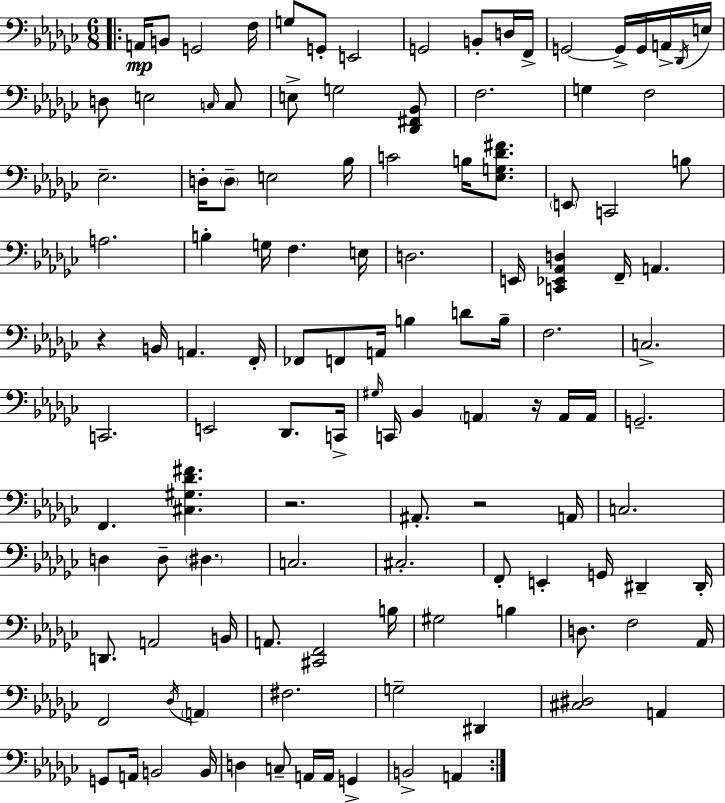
{
  \clef bass
  \numericTimeSignature
  \time 6/8
  \key ees \minor
  \repeat volta 2 { \bar ".|:" a,16\mp b,8 g,2 f16 | g8 g,8-. e,2 | g,2 b,8-. d16 f,16-> | g,2~ g,16-> g,16 a,16-> \acciaccatura { des,16 } e16 | \break d8 e2 \grace { c16 } c8 | e8-> g2 <des, fis, bes,>8 | f2. | g4 f2 | \break ees2.-- | d16-. \parenthesize d8-- e2 bes16 | c'2 b16 <ees g des' fis'>8. | \parenthesize e,8 c,2 b8 | \break a2. | b4-. g16 f4. e16 | d2. | e,16 <c, ees, aes, d>4 f,16-- a,4. | \break r4 b,16 a,4. f,16-. | fes,8 f,8 a,16 b4 d'8 b16-- | f2. | c2.-> | \break c,2. | e,2 des,8. c,16-> | \grace { gis16 } c,16 bes,4 \parenthesize a,4 r16 a,16 a,16 | g,2.-- | \break f,4. <cis gis des' fis'>4. | r2. | ais,8.-. r2 a,16 | c2. | \break d4 d8-- \parenthesize dis4. | c2. | cis2.-. | f,8-. e,4-. g,16 dis,4-- dis,16-. | \break d,8. a,2 b,16 | a,8. <cis, f,>2 b16 | gis2 b4 | d8. f2 aes,16 | \break f,2 \acciaccatura { des16 } \parenthesize a,4 | fis2. | g2-- dis,4 | <cis dis>2 a,4 | \break g,8 a,16 b,2 b,16 | d4 c8-- a,16 a,16 g,4-> | b,2-> a,4 | }
}